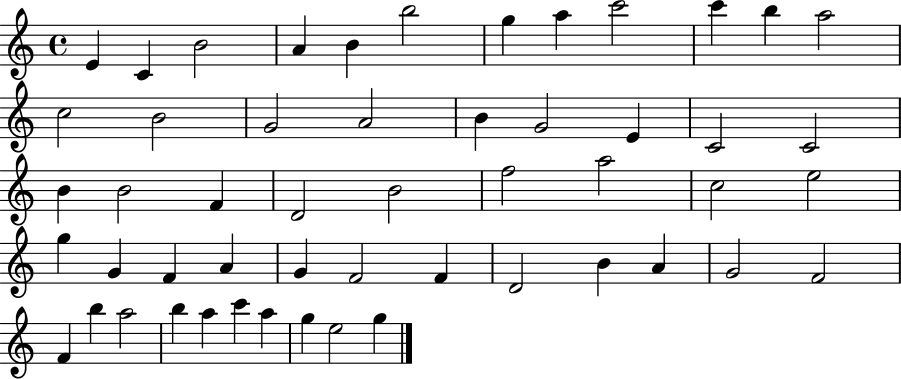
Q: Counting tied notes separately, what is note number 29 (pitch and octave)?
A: C5